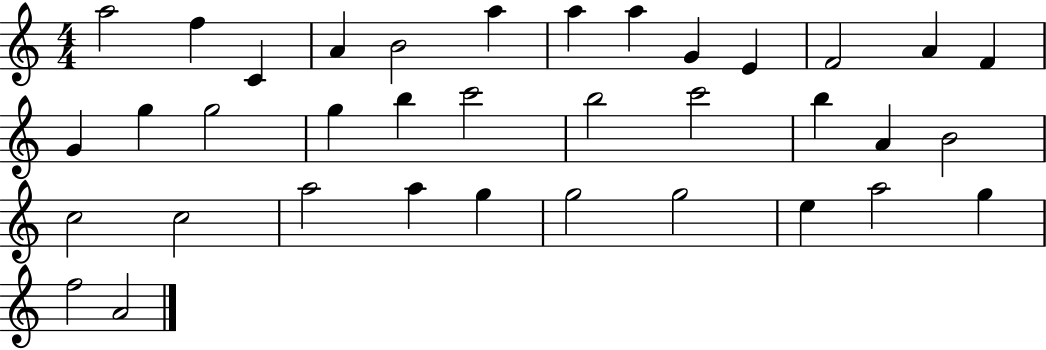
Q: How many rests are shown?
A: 0